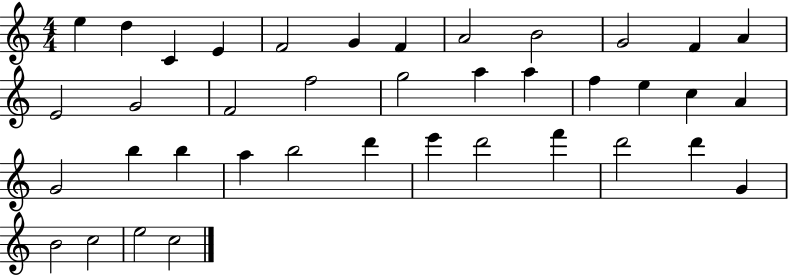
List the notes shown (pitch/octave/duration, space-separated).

E5/q D5/q C4/q E4/q F4/h G4/q F4/q A4/h B4/h G4/h F4/q A4/q E4/h G4/h F4/h F5/h G5/h A5/q A5/q F5/q E5/q C5/q A4/q G4/h B5/q B5/q A5/q B5/h D6/q E6/q D6/h F6/q D6/h D6/q G4/q B4/h C5/h E5/h C5/h